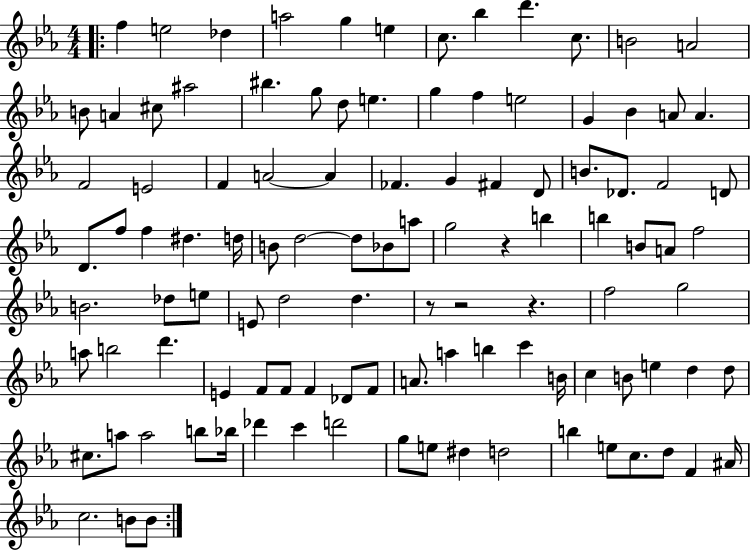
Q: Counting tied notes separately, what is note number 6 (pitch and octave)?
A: E5